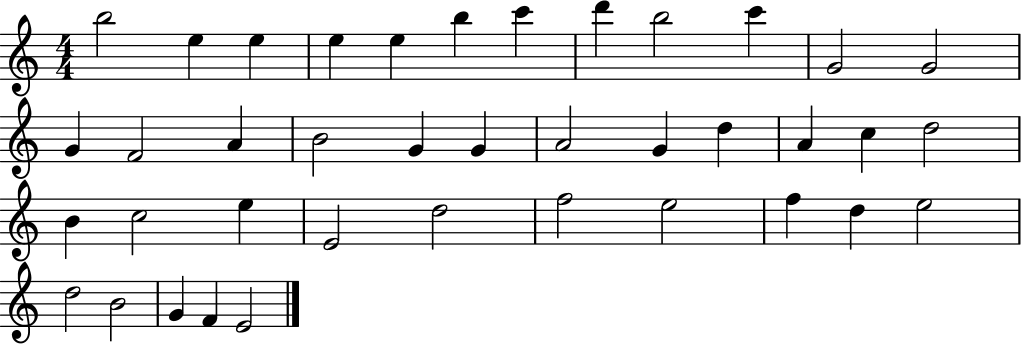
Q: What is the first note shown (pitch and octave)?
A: B5